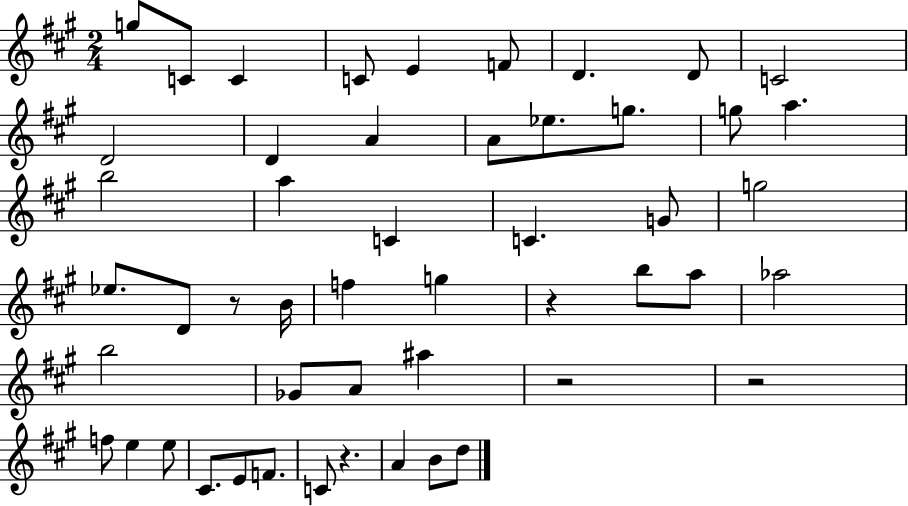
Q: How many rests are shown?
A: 5